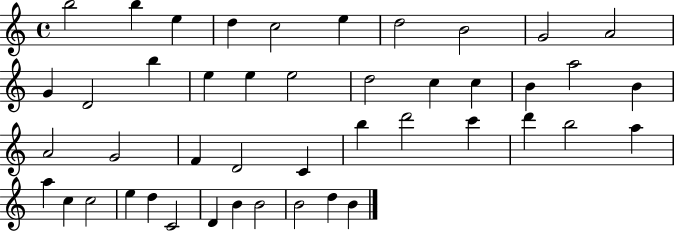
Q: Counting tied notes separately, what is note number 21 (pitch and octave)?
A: A5